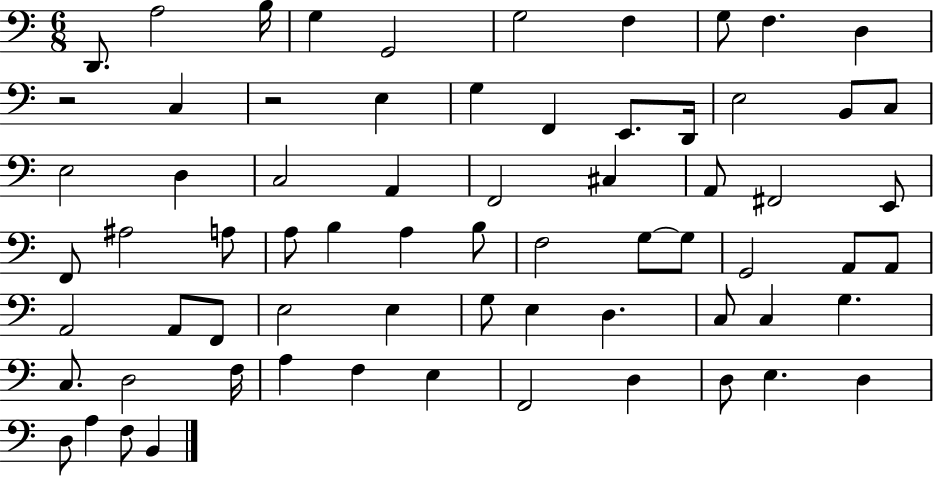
D2/e. A3/h B3/s G3/q G2/h G3/h F3/q G3/e F3/q. D3/q R/h C3/q R/h E3/q G3/q F2/q E2/e. D2/s E3/h B2/e C3/e E3/h D3/q C3/h A2/q F2/h C#3/q A2/e F#2/h E2/e F2/e A#3/h A3/e A3/e B3/q A3/q B3/e F3/h G3/e G3/e G2/h A2/e A2/e A2/h A2/e F2/e E3/h E3/q G3/e E3/q D3/q. C3/e C3/q G3/q. C3/e. D3/h F3/s A3/q F3/q E3/q F2/h D3/q D3/e E3/q. D3/q D3/e A3/q F3/e B2/q